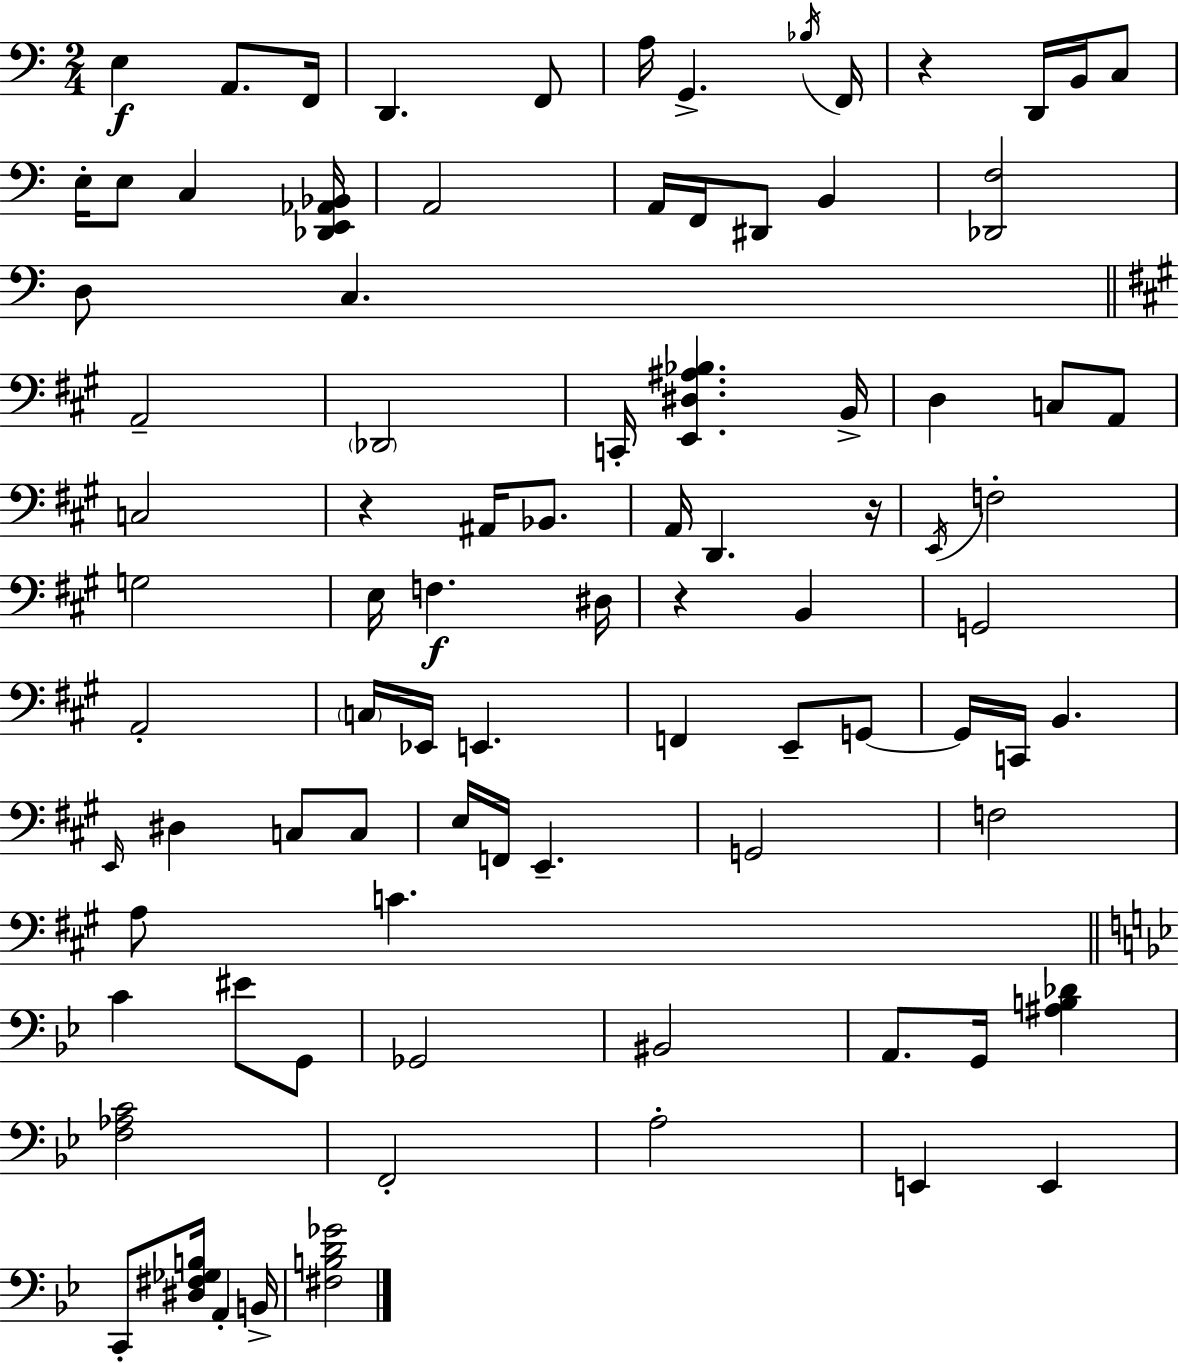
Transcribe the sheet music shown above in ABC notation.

X:1
T:
M:2/4
L:1/8
K:C clef=bass
!f!E,2 A,,3/2 F,,/2 | D,,3 F,, | A,/2 !accent!G,,3 {/_B,/2} F,,/2 | z2 D,,/2 B,,/2 C, |
.E,/2 E, C,2 [_D,,E,,_A,,_B,,]/2 | A,,4 | A,,/2 F,,/2 ^D,, B,,2 | [_D,,F,]4 |
D, C,3 ||
K:A clef=bass
!tenuto!A,,4 | _D,,4 | .=C,,/2 [E,,^D,^A,_B,]3 !accent!=B,,/2 | D,2 =C, A,, |
=C,4 | z2 ^A,,/2 _B,,3/2 | A,,/2 D,,3 z/2 | {/E,,/2} .=F,4 |
=G,4 | E,/2 !f!=F,3 ^D,/2 | z2 B,,2 | =G,,4 |
.A,,4 | =C,/2 _E,,/2 =E,,3 | =F,,2 !tenuto!E,, =G,,- | =G,,/2 =C,,/2 B,,3 |
{E,,/2} ^D,2 =C, =C, | E,/2 =F,,/2 !tenuto!E,,3 | =G,,4 | =F,4 |
A, =C3 ||
K:Bb clef=bass
C2 ^E G,, | _G,,4 | ^B,,4 | A,,3/2 G,,/2 [^A,=B,_D]2 |
[F,_A,C]4 | .F,,4 | .A,4 | =E,,2 =E,,2 |
.C,, [^D,^F,_G,=B,]/2 .A,,2 !accent!=B,,/2 | [^F,=B,D_G]4 |]